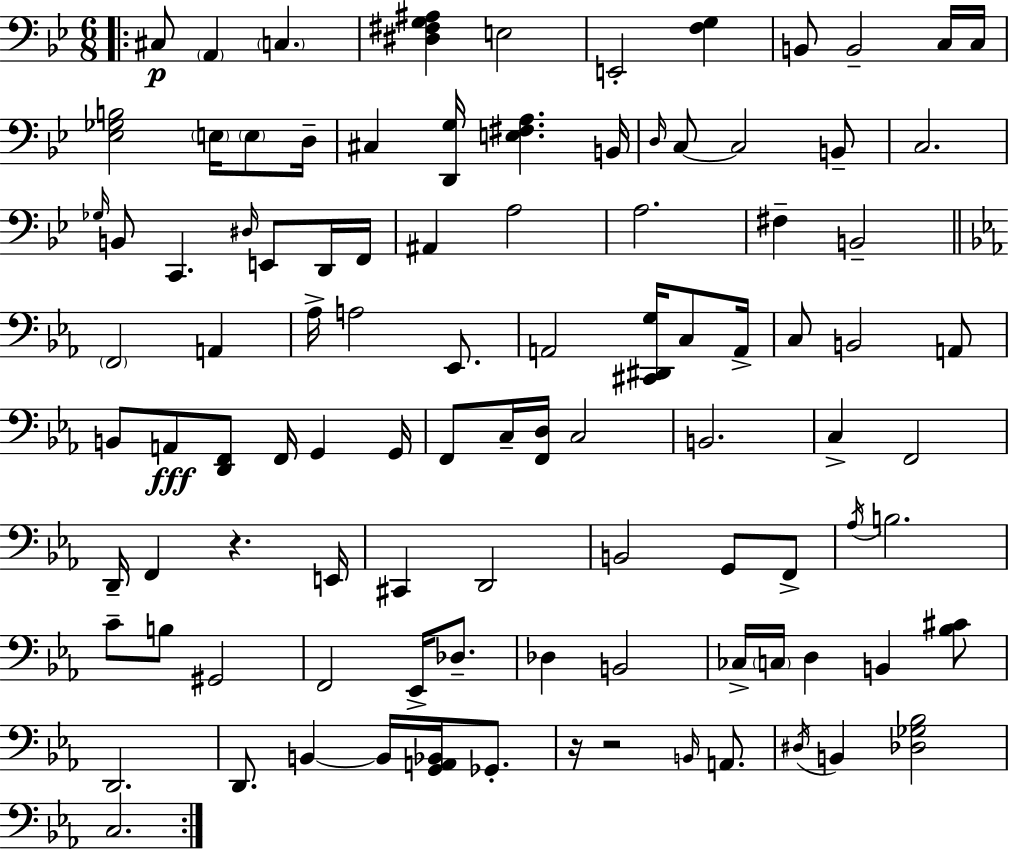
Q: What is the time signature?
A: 6/8